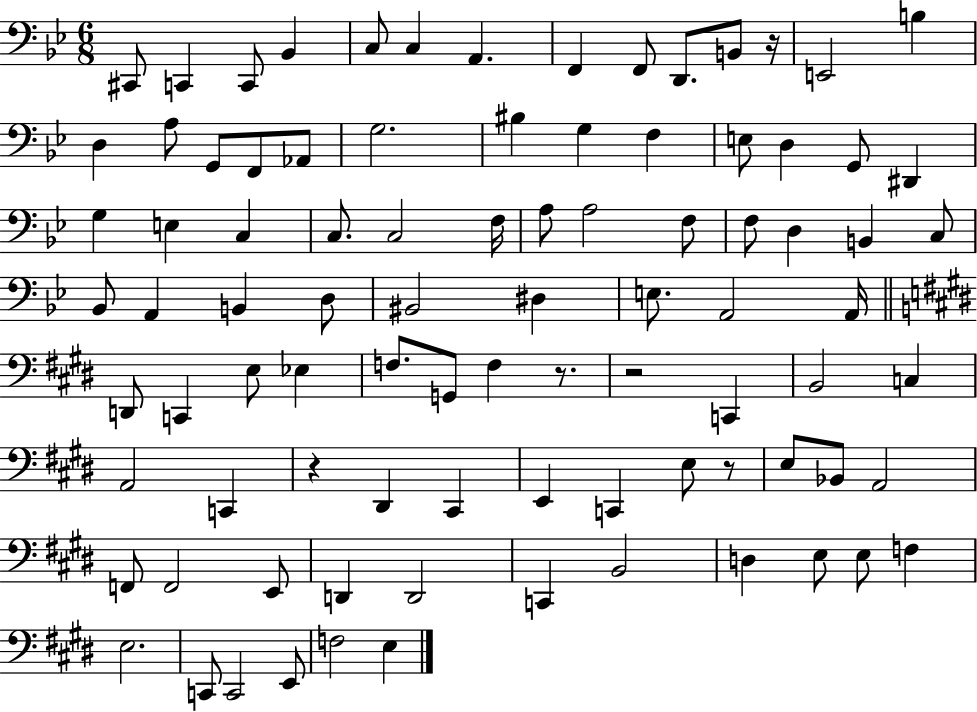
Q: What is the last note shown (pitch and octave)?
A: E3